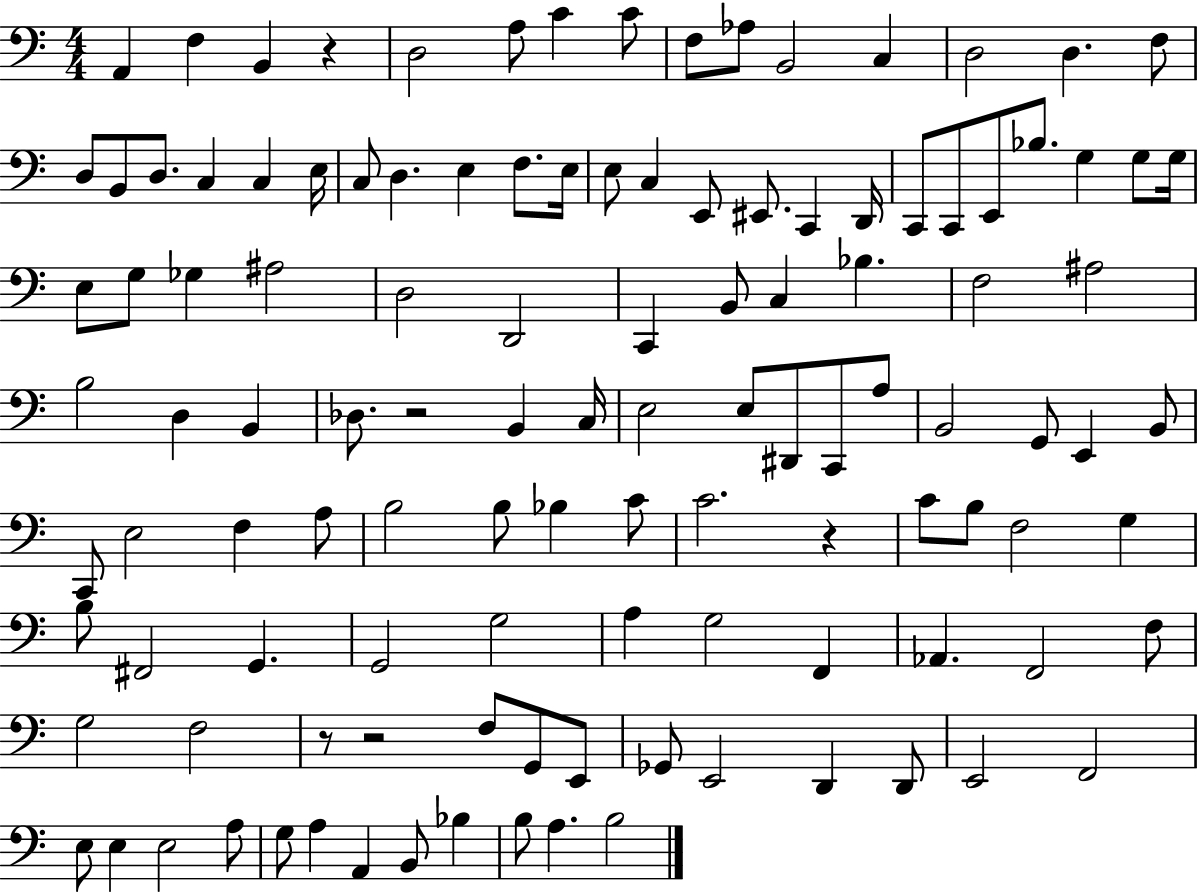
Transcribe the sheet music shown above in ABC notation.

X:1
T:
M:4/4
L:1/8
K:C clef=bass
A,,2 F,2 B,,2 z2 | D,4 A, C2 C | F, _A, B,,4 C,2 | D,4 D,3 F, |
D, B,, D,3/2 C,2 C,2 E,/2 | C, D,3 E,2 F,3/2 E,/2 | E, C,2 E,, ^E,,3/2 C,,2 D,,/2 | C,, C,, E,, _B,3/2 G,2 G, G,/2 |
E, G, _G,2 ^A,4 | D,4 D,,4 | C,,2 B,, C,2 _B,3 | F,4 ^A,4 |
B,4 D,2 B,,2 | _D,3/2 z4 B,,2 C,/2 | E,4 E, ^D,, C,, A, | B,,4 G,, E,,2 B,, |
C,, E,4 F,2 A, | B,4 B, _B,2 C | C6 z2 | C B, F,4 G,2 |
B, ^F,,4 G,,3 | G,,4 G,4 | A,2 G,4 F,,2 | _A,,3 F,,4 F, |
G,4 F,4 | z z4 F, G,, E,, | _G,, E,,4 D,,2 D,, | E,,4 F,,4 |
E, E,2 E,4 A, | G, A,2 A,,2 B,, _B,2 | B, A,3 B,4 |]